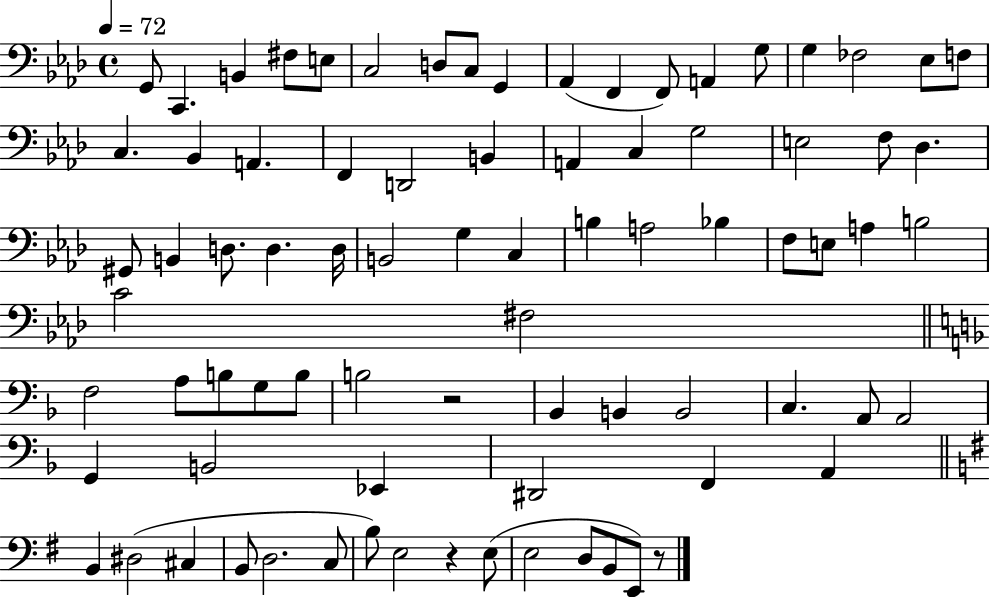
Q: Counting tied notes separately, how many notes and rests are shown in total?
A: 81